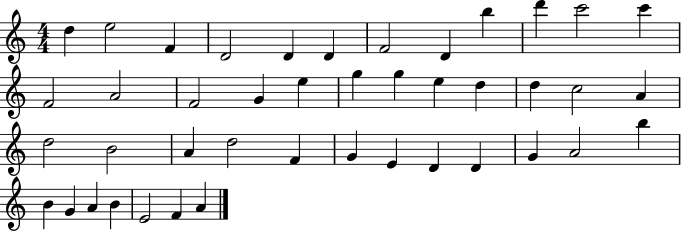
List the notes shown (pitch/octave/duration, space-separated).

D5/q E5/h F4/q D4/h D4/q D4/q F4/h D4/q B5/q D6/q C6/h C6/q F4/h A4/h F4/h G4/q E5/q G5/q G5/q E5/q D5/q D5/q C5/h A4/q D5/h B4/h A4/q D5/h F4/q G4/q E4/q D4/q D4/q G4/q A4/h B5/q B4/q G4/q A4/q B4/q E4/h F4/q A4/q